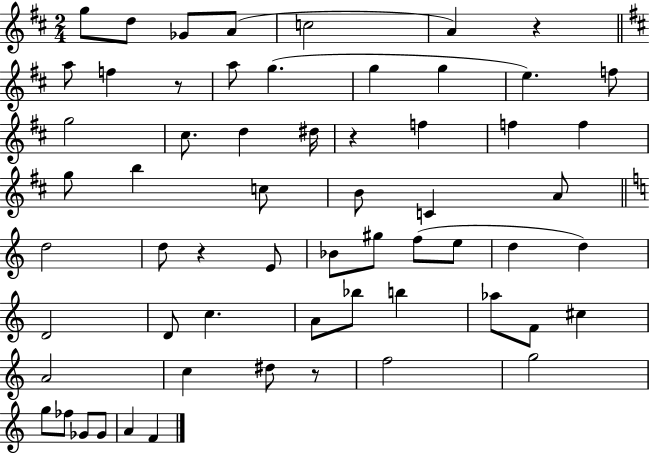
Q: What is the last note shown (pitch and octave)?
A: F4